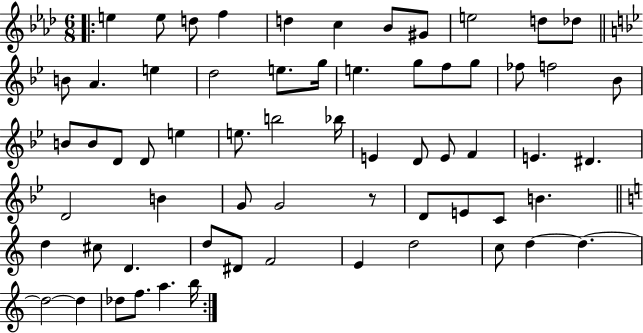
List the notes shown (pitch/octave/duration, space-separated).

E5/q E5/e D5/e F5/q D5/q C5/q Bb4/e G#4/e E5/h D5/e Db5/e B4/e A4/q. E5/q D5/h E5/e. G5/s E5/q. G5/e F5/e G5/e Fb5/e F5/h Bb4/e B4/e B4/e D4/e D4/e E5/q E5/e. B5/h Bb5/s E4/q D4/e E4/e F4/q E4/q. D#4/q. D4/h B4/q G4/e G4/h R/e D4/e E4/e C4/e B4/q. D5/q C#5/e D4/q. D5/e D#4/e F4/h E4/q D5/h C5/e D5/q D5/q. D5/h D5/q Db5/e F5/e. A5/q. B5/s